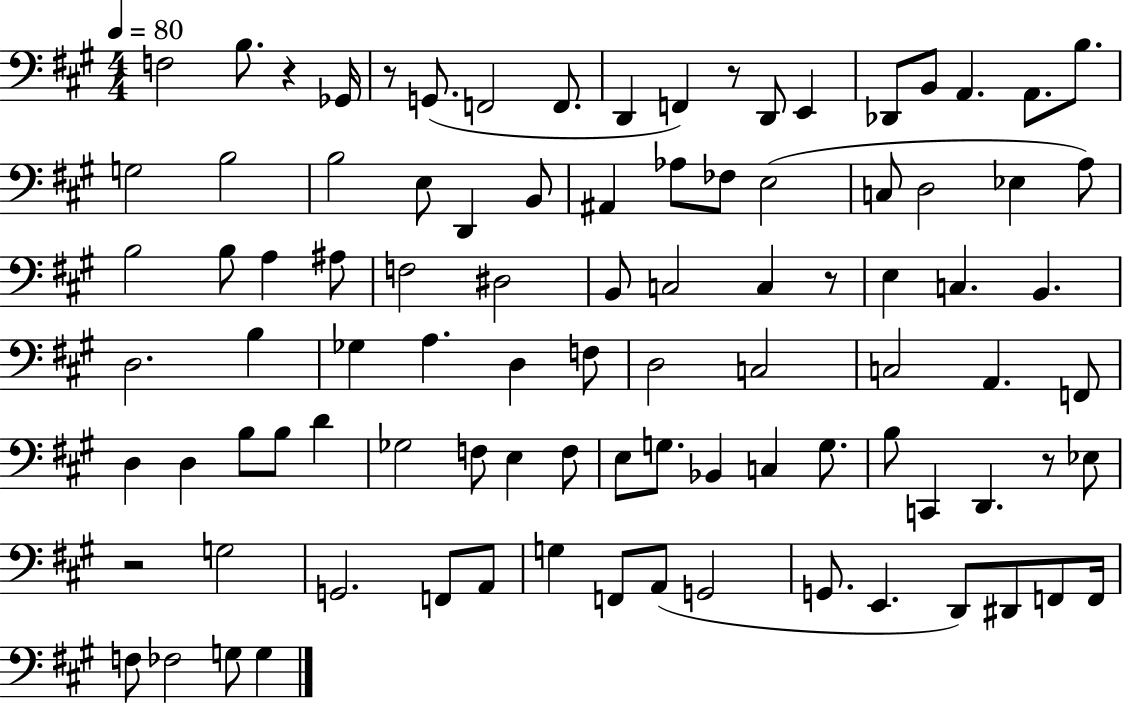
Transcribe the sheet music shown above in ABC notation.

X:1
T:
M:4/4
L:1/8
Q:1/4=80
K:A clef=bass
=F,4 B,3/2 z2 _G,,/2 | z (=G,,3/2 =F,,4 =F,,3/2 | D,,2 =F,,2) z D,, E,,2 | _D,, B,, A,,3 A,,3/2 B,3/2 |
=G,4 B,4 | B,4 E, D,,2 B,, | ^A,,2 _A, _F, (E,4 | =C, D,4 _E,2 A,) |
B,4 B, A,2 ^A, | =F,4 ^D,4 | B,, =C,4 =C,2 z | E,2 =C,3 B,,3 |
D,6 B,2 | _G,2 A,3 D,2 =F, | D,4 =C,4 | =C,4 A,,3 =F,, |
D,2 D,2 B, B, D2 | _G,4 =F, E,2 =F, | E, =G,3/2 _B,,2 =C,2 =G,3/2 | B, =C,,2 D,,3 z _E, |
z4 =G,4 | =G,,6 =F,, A,, | =G,2 =F,, (A,, =G,,4 | =G,,3/2 E,,3 D,,) ^D,, =F,, =F,,/2 |
=F, _F,4 =G, =G,2 |]